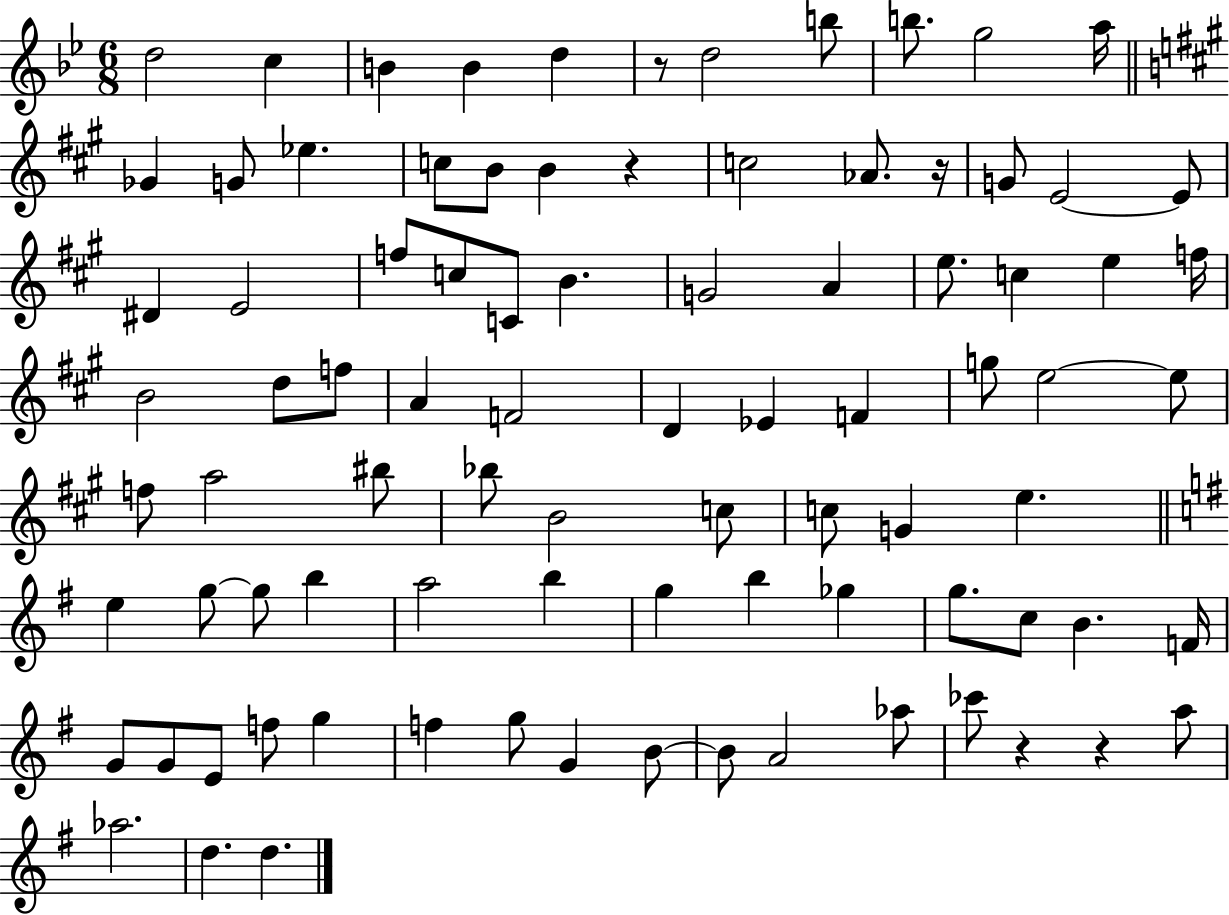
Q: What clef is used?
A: treble